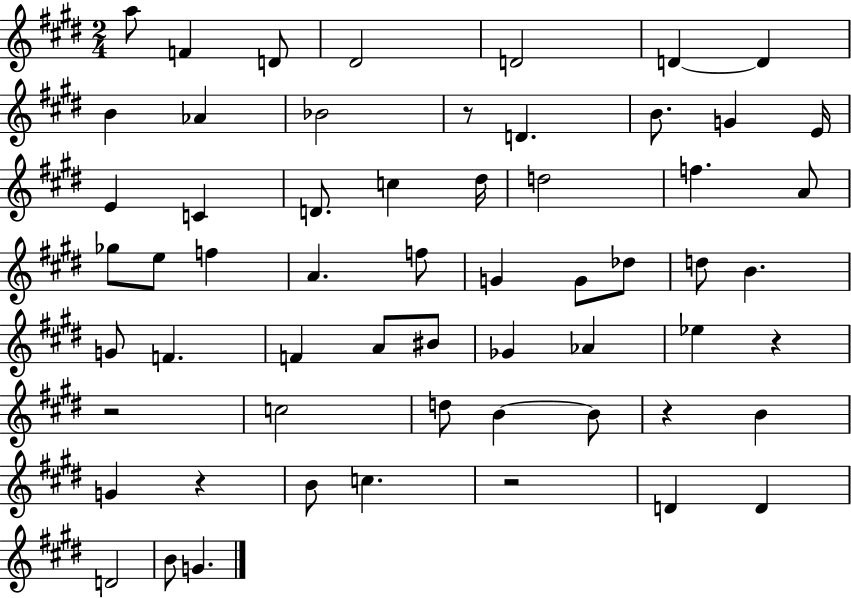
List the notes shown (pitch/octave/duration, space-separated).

A5/e F4/q D4/e D#4/h D4/h D4/q D4/q B4/q Ab4/q Bb4/h R/e D4/q. B4/e. G4/q E4/s E4/q C4/q D4/e. C5/q D#5/s D5/h F5/q. A4/e Gb5/e E5/e F5/q A4/q. F5/e G4/q G4/e Db5/e D5/e B4/q. G4/e F4/q. F4/q A4/e B#4/e Gb4/q Ab4/q Eb5/q R/q R/h C5/h D5/e B4/q B4/e R/q B4/q G4/q R/q B4/e C5/q. R/h D4/q D4/q D4/h B4/e G4/q.